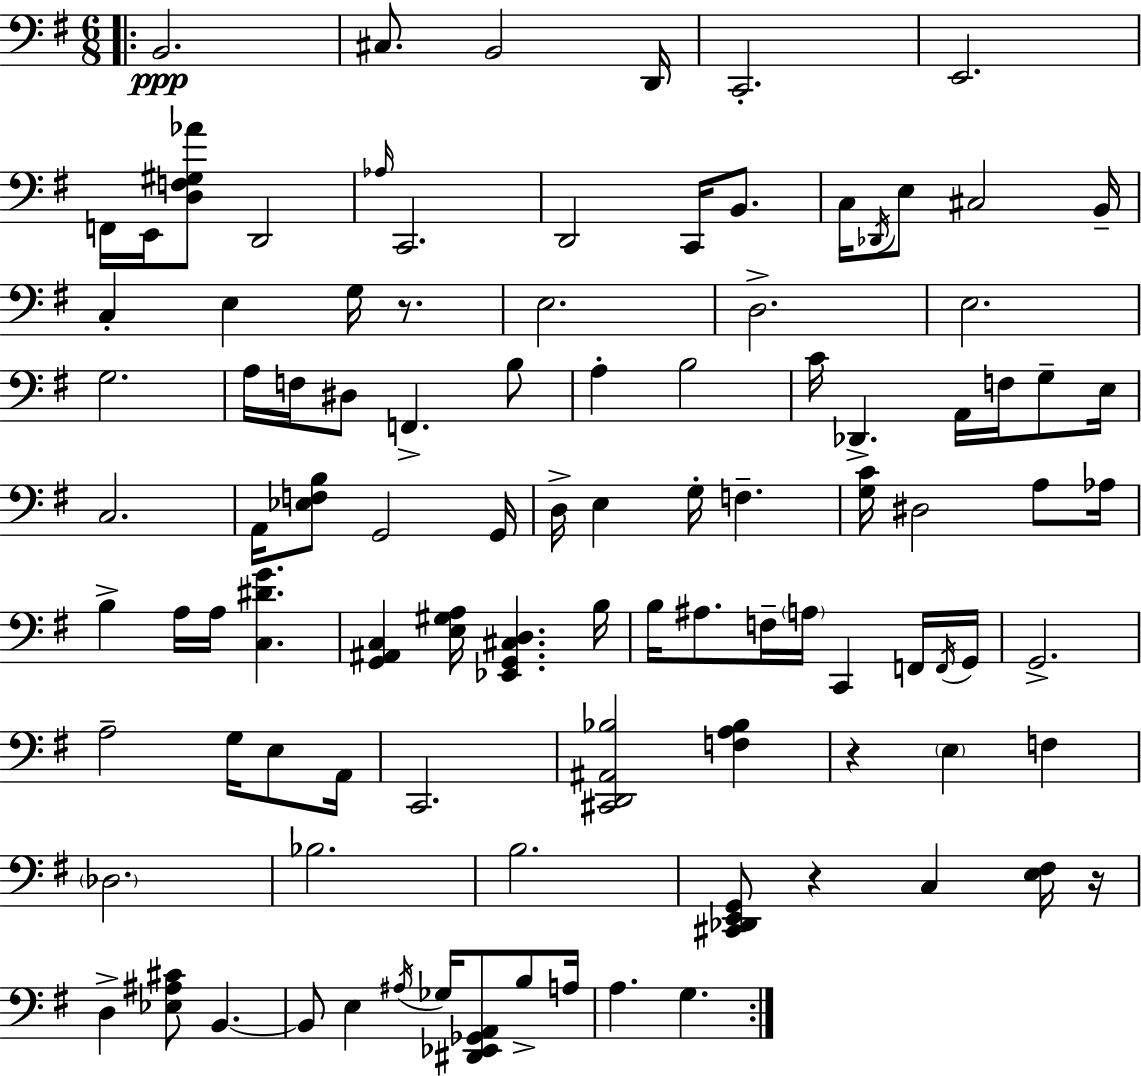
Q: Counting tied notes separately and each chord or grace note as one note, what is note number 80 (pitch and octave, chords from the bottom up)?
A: Db3